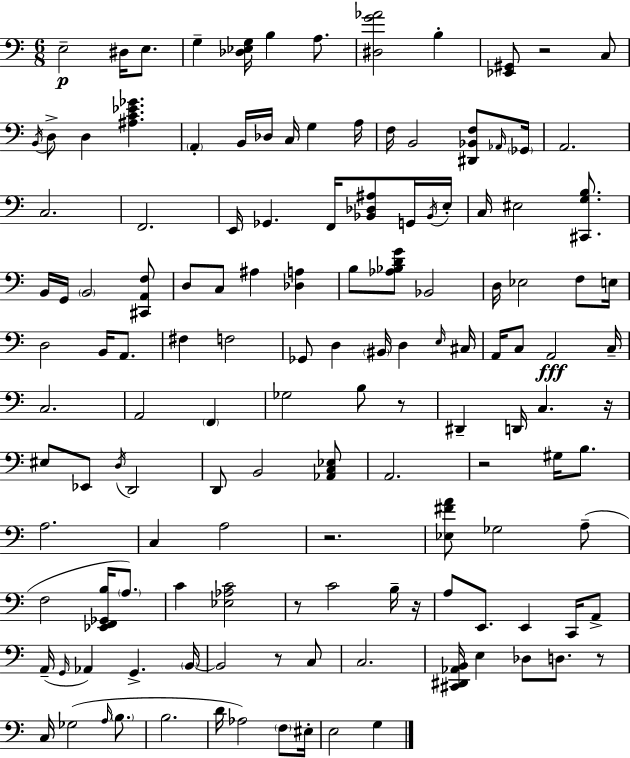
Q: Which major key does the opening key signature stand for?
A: C major